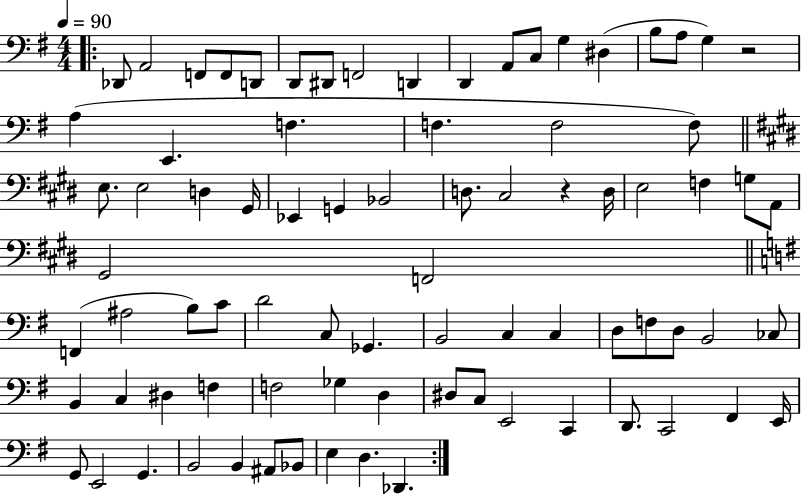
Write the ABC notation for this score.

X:1
T:
M:4/4
L:1/8
Q:1/4=90
K:G clef=bass
|: _D,, A,,4 =F,, =F,, =D,, | D,, ^D,, =F,,4 =D,,2 | D,,2 A,, C, G,2 (^D,2 | B, A, G,2) z4 |
(A,2 E,,3 =F,3 | =F,3 =F,4 =F,) ||
K:E clef=bass
E,3/2 E,4 =D,2 G,,/2 | _E,,2 =G,,2 _B,,4 | =D,3/2 C,4 z2 =D,/2 | E,4 =F,2 =G, A,, |
G,,4 =F,,4 ||
K:Em clef=bass
(=F,,2 ^A,4 B,) C | D4 C, _G,,3 | B,,4 C,2 C,2 | D, =F, D, B,,4 _C, |
B,,2 C,2 ^D,2 =F,2 | =F,4 _G,2 D,2 | ^D, C, E,,4 C,,2 | D,,3/2 C,,4 F,,2 E,,/2 |
G,, E,,4 G,,3 | B,,4 B,,2 ^A,, _B,, | E,2 D,3 _D,,3 :|